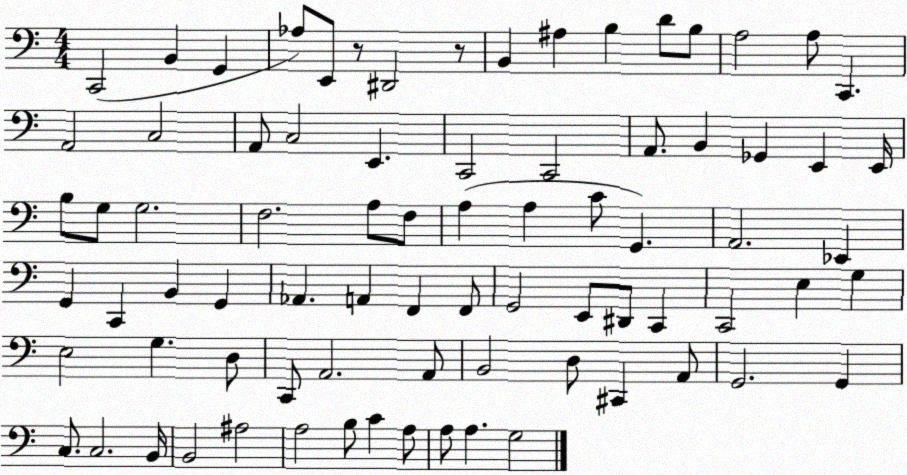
X:1
T:
M:4/4
L:1/8
K:C clef=bass
(C,,4 B,,2 G,,2 | _A,) E,, z ^D,,4 z | B,,2 ^A,2 B,2 D B, | A,4 A, C,,3 |
A,,4 C,4 | A,, C,4 E,,3 | C,,4 C,,4 | A,,3/2 B,,2 _G,,2 E,,2 E,,/2 |
B, G, G,6 | F,6 A, F, | (A,2 A,2 C G,,3) | A,,6 _E,,2 |
G,,2 C,,2 B,,2 G,,2 | _A,,3 =A,,2 F,,2 F,, | G,,4 E,, ^D,, C,,2 | C,,4 E,2 G,2 |
E,4 G,3 D, | C,, A,,6 A,, | B,,4 D, ^C,,2 A,, | G,,6 G,,2 |
C,3/2 C,6 B,,/2 | B,,4 ^A,4 | A,4 B, C2 A, | A, A,3 G,4 |]